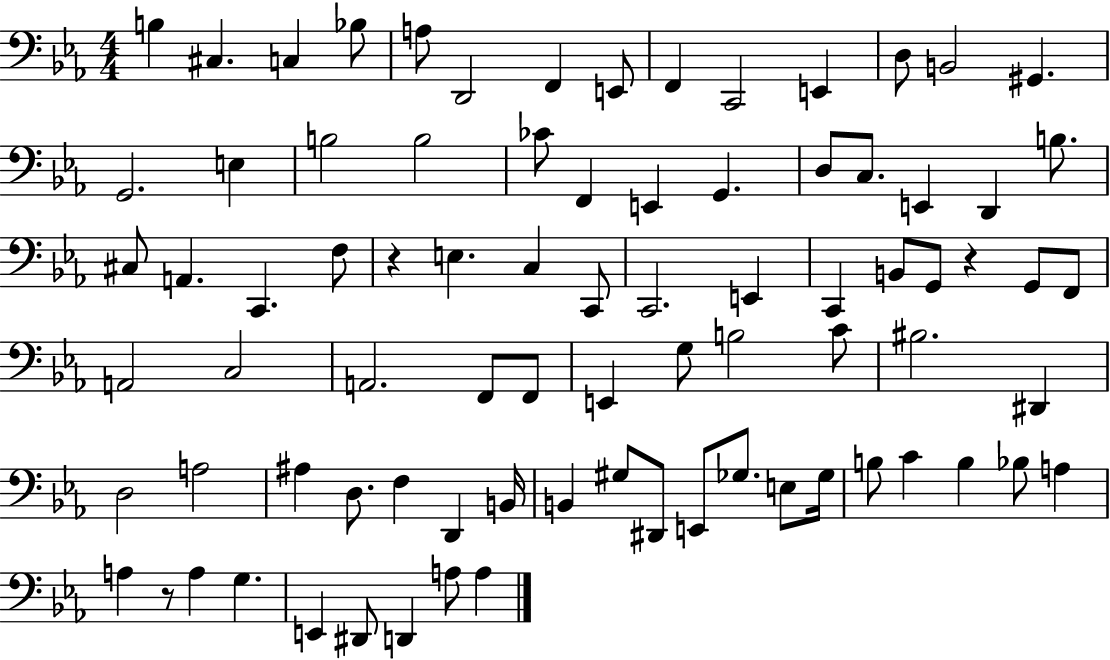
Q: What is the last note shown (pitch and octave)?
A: A3